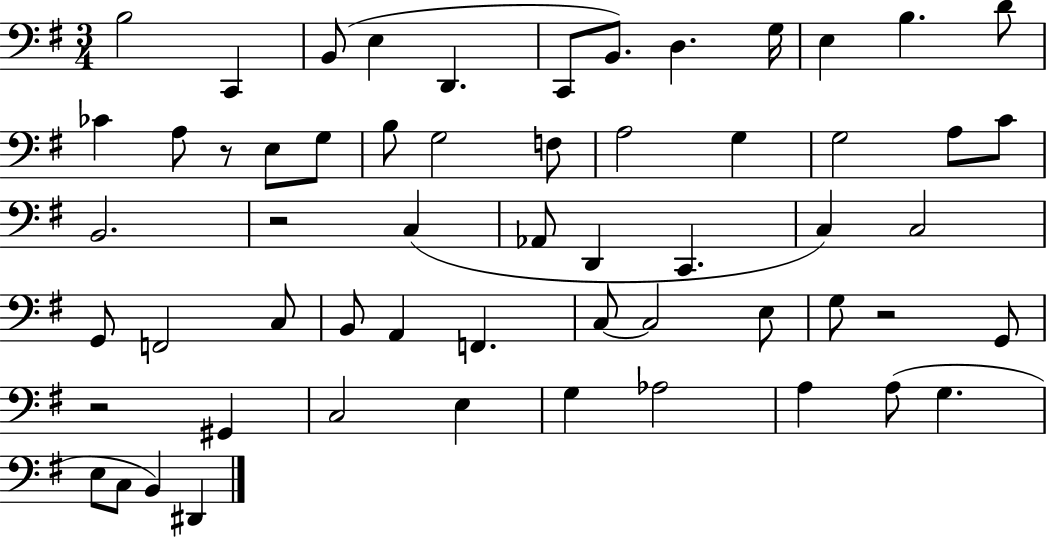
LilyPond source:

{
  \clef bass
  \numericTimeSignature
  \time 3/4
  \key g \major
  b2 c,4 | b,8( e4 d,4. | c,8 b,8.) d4. g16 | e4 b4. d'8 | \break ces'4 a8 r8 e8 g8 | b8 g2 f8 | a2 g4 | g2 a8 c'8 | \break b,2. | r2 c4( | aes,8 d,4 c,4. | c4) c2 | \break g,8 f,2 c8 | b,8 a,4 f,4. | c8~ c2 e8 | g8 r2 g,8 | \break r2 gis,4 | c2 e4 | g4 aes2 | a4 a8( g4. | \break e8 c8 b,4) dis,4 | \bar "|."
}